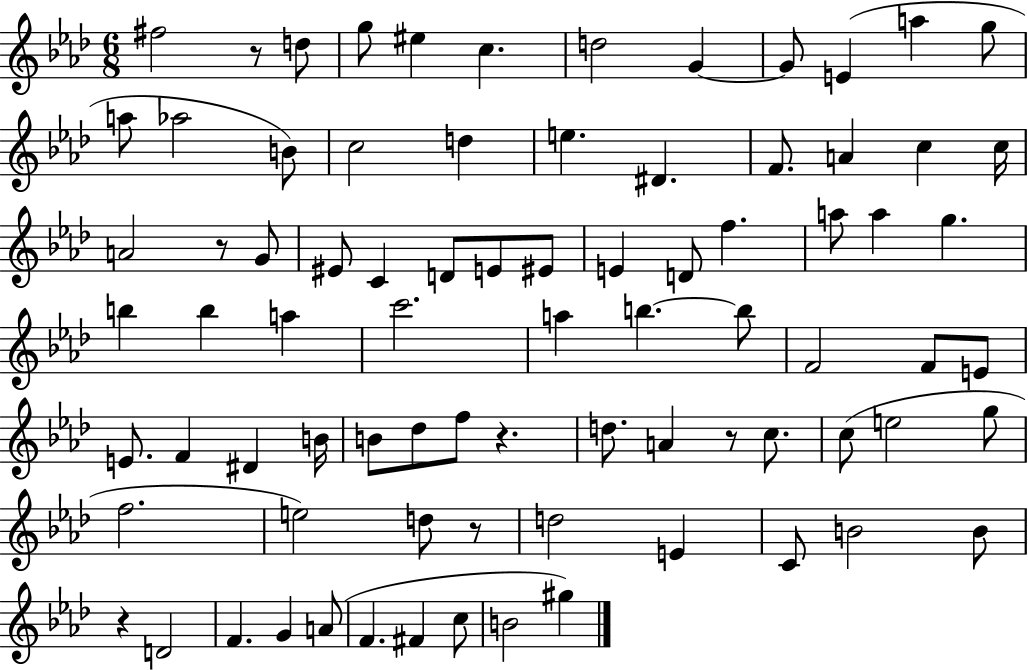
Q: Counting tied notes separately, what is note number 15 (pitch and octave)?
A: C5